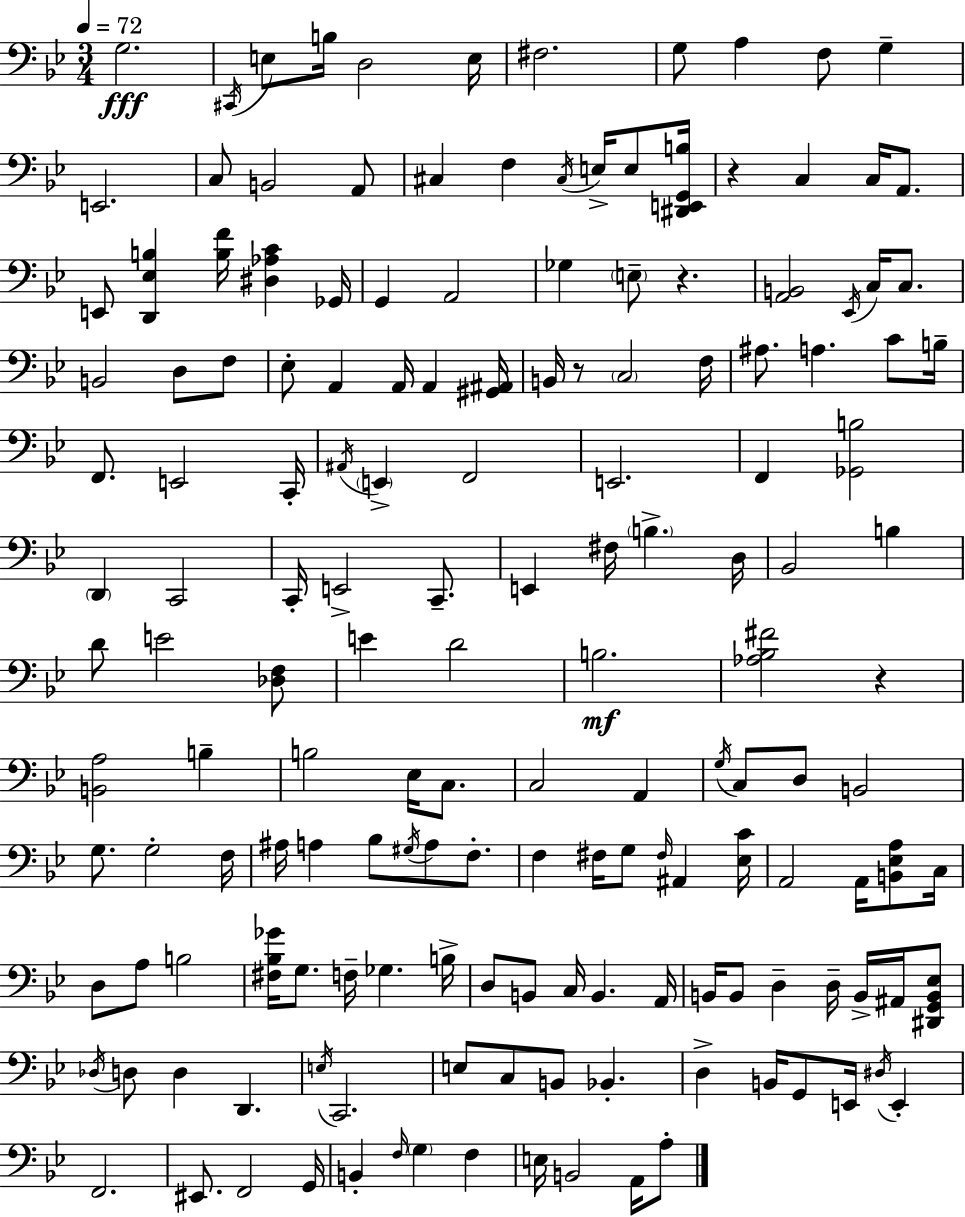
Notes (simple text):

G3/h. {C#2/s} E3/e B3/s D3/h E3/s F#3/h. G3/e A3/q F3/e G3/q E2/h. C3/e B2/h A2/e C#3/q F3/q {C#3/s} E3/s E3/e [D#2,E2,G2,B3]/s R/q C3/q C3/s A2/e. E2/e [D2,Eb3,B3]/q [B3,F4]/s [D#3,Ab3,C4]/q Gb2/s G2/q A2/h Gb3/q E3/e R/q. [A2,B2]/h {Eb2/s} C3/s C3/e. B2/h D3/e F3/e Eb3/e A2/q A2/s A2/q [G#2,A#2]/s B2/s R/e C3/h F3/s A#3/e. A3/q. C4/e B3/s F2/e. E2/h C2/s {A#2/s} E2/q F2/h E2/h. F2/q [Gb2,B3]/h D2/q C2/h C2/s E2/h C2/e. E2/q F#3/s B3/q. D3/s Bb2/h B3/q D4/e E4/h [Db3,F3]/e E4/q D4/h B3/h. [Ab3,Bb3,F#4]/h R/q [B2,A3]/h B3/q B3/h Eb3/s C3/e. C3/h A2/q {G3/s} C3/e D3/e B2/h G3/e. G3/h F3/s A#3/s A3/q Bb3/e {G#3/s} A3/e F3/e. F3/q F#3/s G3/e {F#3/s} A#2/q [Eb3,C4]/s A2/h A2/s [B2,Eb3,A3]/e C3/s D3/e A3/e B3/h [F#3,Bb3,Gb4]/s G3/e. F3/s Gb3/q. B3/s D3/e B2/e C3/s B2/q. A2/s B2/s B2/e D3/q D3/s B2/s A#2/s [D#2,G2,B2,Eb3]/e {Db3/s} D3/e D3/q D2/q. {E3/s} C2/h. E3/e C3/e B2/e Bb2/q. D3/q B2/s G2/e E2/s {D#3/s} E2/q F2/h. E#2/e. F2/h G2/s B2/q {F3/s} G3/q F3/q E3/s B2/h A2/s A3/e